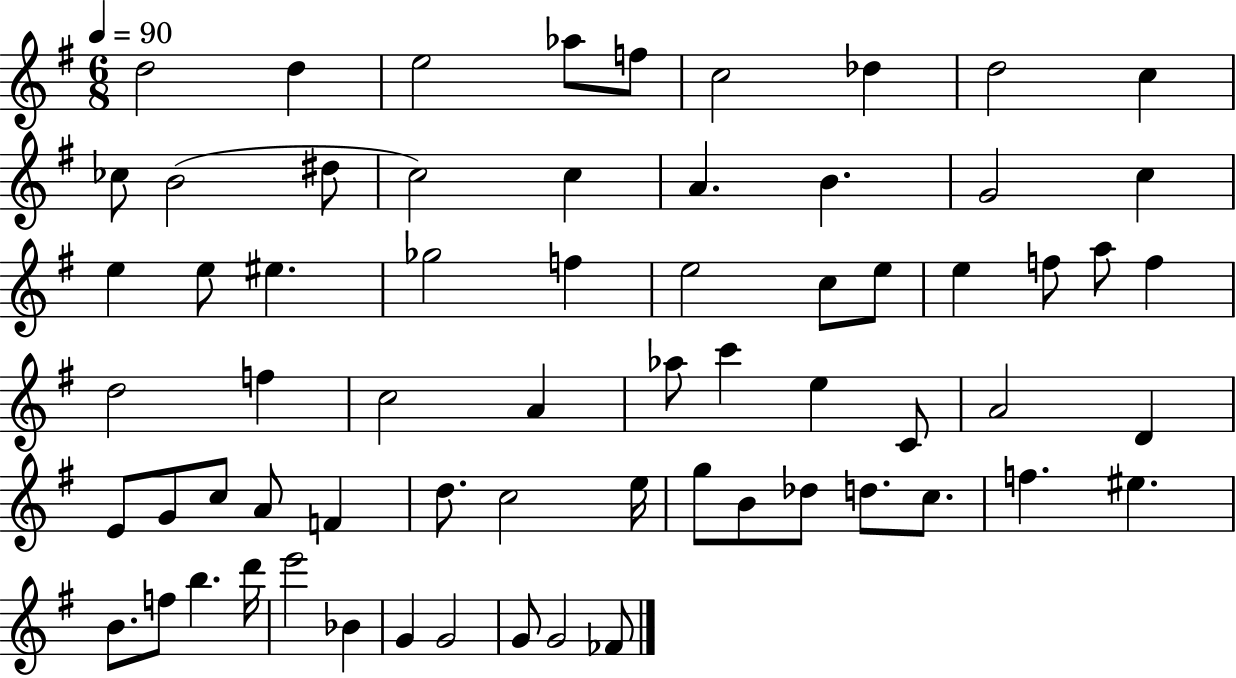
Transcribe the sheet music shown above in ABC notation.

X:1
T:
M:6/8
L:1/8
Q:1/4=90
K:G
d4 d2 | e4 _a =f | c4 _d2 | d4 c2 |
_c (B4 ^d | c4) c2 | A3 B3 | G4 c2 |
e2 e ^e3 | _g4 =f2 | e4 c e | e2 =f a =f2 |
d4 =f2 | c4 A2 | _a c'2 e2 C | A4 D2 |
E G c A =F2 | d3/2 c4 e/2 | g B _d =d3/2 c3/2 | =f3 ^e3 |
B3/2 =f b3 d'/2 | e'4 _B2 | G2 G4 | G G4 _F |]